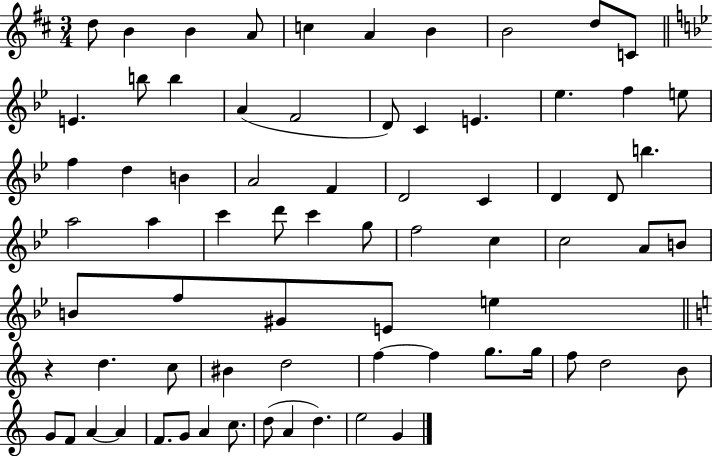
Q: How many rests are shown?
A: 1